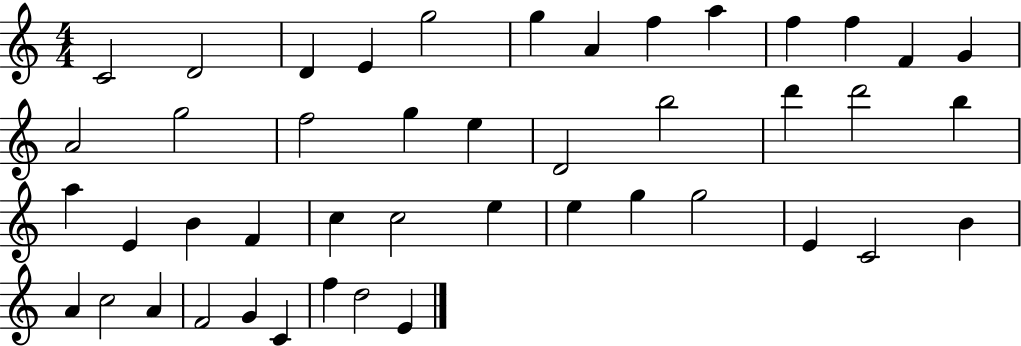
X:1
T:
M:4/4
L:1/8
K:C
C4 D4 | D2 E2 g4 | g2 A2 f2 a2 | f2 f2 F2 G2 |
A4 g4 | f4 g2 e2 | D4 b4 | d'2 d'4 b2 |
a2 E2 B2 F2 | c2 c4 e2 | e2 g2 g4 | E2 C4 B2 |
A2 c4 A2 | F4 G2 C2 | f2 d4 E2 |]